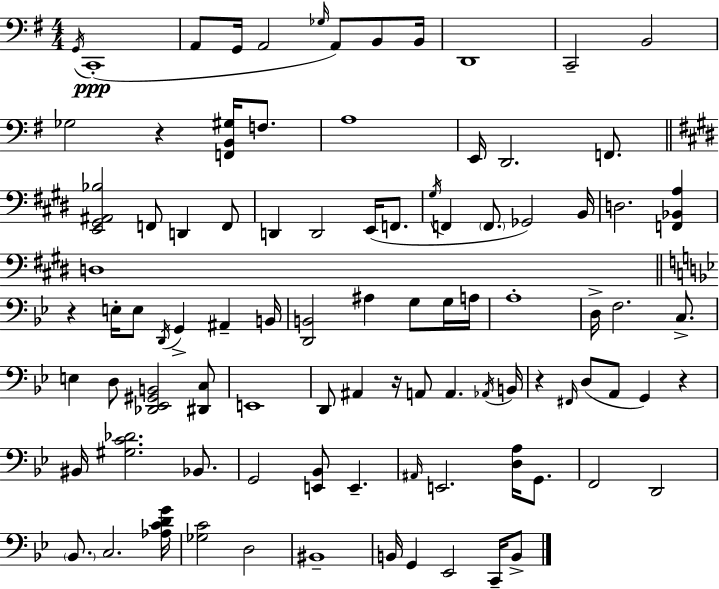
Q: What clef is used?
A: bass